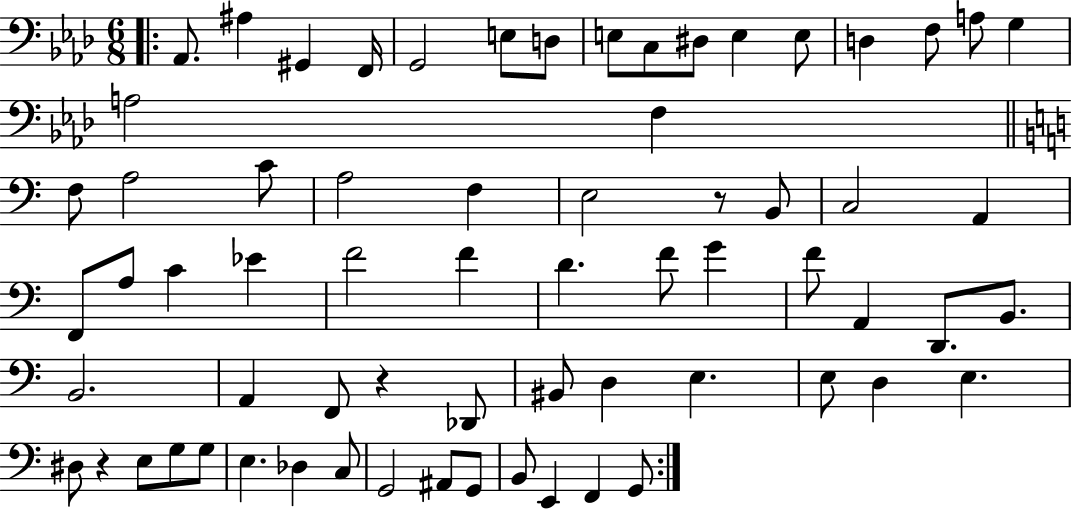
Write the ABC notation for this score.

X:1
T:
M:6/8
L:1/8
K:Ab clef=bass
|: A,,3/2 ^A,2 ^G,,2 F,,/2 | G,,4 =E, =D, | =E, C, ^D, =E,2 =E, | =D,2 F, =A, G,2 |
=A,4 F,2 ||
K:C clef=bass
F, A,4 C | A,4 F,2 | E,4 z B,, | C,4 A,,2 |
F,, A, C2 _E2 | F4 F2 | D3 F G2 | F A,,2 D,,3/2 B,,3/2 |
B,,6 | A,,2 F,, z2 _D,, | ^B,, D,2 E,3 | E, D,2 E,3 |
^D, z2 E, G, G, | E,3 _D,2 C, | G,,4 ^A,, G,, | B,, E,,2 F,,2 G,, :|